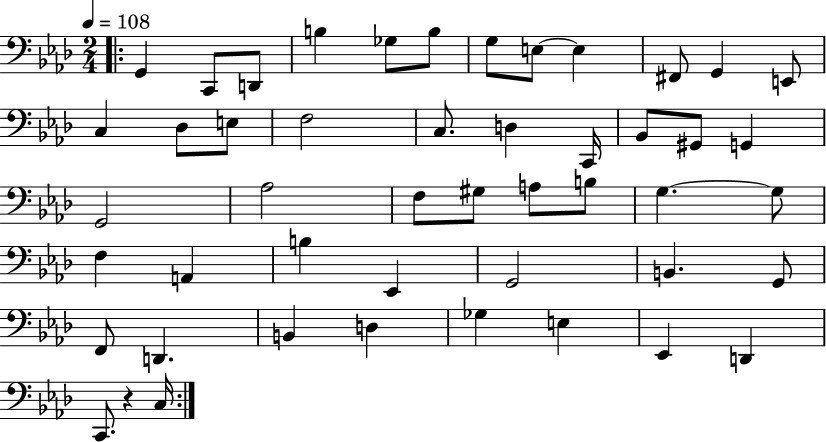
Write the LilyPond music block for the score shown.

{
  \clef bass
  \numericTimeSignature
  \time 2/4
  \key aes \major
  \tempo 4 = 108
  \repeat volta 2 { \bar ".|:" g,4 c,8 d,8 | b4 ges8 b8 | g8 e8~ e4 | fis,8 g,4 e,8 | \break c4 des8 e8 | f2 | c8. d4 c,16 | bes,8 gis,8 g,4 | \break g,2 | aes2 | f8 gis8 a8 b8 | g4.~ g8 | \break f4 a,4 | b4 ees,4 | g,2 | b,4. g,8 | \break f,8 d,4. | b,4 d4 | ges4 e4 | ees,4 d,4 | \break c,8. r4 c16 | }
}